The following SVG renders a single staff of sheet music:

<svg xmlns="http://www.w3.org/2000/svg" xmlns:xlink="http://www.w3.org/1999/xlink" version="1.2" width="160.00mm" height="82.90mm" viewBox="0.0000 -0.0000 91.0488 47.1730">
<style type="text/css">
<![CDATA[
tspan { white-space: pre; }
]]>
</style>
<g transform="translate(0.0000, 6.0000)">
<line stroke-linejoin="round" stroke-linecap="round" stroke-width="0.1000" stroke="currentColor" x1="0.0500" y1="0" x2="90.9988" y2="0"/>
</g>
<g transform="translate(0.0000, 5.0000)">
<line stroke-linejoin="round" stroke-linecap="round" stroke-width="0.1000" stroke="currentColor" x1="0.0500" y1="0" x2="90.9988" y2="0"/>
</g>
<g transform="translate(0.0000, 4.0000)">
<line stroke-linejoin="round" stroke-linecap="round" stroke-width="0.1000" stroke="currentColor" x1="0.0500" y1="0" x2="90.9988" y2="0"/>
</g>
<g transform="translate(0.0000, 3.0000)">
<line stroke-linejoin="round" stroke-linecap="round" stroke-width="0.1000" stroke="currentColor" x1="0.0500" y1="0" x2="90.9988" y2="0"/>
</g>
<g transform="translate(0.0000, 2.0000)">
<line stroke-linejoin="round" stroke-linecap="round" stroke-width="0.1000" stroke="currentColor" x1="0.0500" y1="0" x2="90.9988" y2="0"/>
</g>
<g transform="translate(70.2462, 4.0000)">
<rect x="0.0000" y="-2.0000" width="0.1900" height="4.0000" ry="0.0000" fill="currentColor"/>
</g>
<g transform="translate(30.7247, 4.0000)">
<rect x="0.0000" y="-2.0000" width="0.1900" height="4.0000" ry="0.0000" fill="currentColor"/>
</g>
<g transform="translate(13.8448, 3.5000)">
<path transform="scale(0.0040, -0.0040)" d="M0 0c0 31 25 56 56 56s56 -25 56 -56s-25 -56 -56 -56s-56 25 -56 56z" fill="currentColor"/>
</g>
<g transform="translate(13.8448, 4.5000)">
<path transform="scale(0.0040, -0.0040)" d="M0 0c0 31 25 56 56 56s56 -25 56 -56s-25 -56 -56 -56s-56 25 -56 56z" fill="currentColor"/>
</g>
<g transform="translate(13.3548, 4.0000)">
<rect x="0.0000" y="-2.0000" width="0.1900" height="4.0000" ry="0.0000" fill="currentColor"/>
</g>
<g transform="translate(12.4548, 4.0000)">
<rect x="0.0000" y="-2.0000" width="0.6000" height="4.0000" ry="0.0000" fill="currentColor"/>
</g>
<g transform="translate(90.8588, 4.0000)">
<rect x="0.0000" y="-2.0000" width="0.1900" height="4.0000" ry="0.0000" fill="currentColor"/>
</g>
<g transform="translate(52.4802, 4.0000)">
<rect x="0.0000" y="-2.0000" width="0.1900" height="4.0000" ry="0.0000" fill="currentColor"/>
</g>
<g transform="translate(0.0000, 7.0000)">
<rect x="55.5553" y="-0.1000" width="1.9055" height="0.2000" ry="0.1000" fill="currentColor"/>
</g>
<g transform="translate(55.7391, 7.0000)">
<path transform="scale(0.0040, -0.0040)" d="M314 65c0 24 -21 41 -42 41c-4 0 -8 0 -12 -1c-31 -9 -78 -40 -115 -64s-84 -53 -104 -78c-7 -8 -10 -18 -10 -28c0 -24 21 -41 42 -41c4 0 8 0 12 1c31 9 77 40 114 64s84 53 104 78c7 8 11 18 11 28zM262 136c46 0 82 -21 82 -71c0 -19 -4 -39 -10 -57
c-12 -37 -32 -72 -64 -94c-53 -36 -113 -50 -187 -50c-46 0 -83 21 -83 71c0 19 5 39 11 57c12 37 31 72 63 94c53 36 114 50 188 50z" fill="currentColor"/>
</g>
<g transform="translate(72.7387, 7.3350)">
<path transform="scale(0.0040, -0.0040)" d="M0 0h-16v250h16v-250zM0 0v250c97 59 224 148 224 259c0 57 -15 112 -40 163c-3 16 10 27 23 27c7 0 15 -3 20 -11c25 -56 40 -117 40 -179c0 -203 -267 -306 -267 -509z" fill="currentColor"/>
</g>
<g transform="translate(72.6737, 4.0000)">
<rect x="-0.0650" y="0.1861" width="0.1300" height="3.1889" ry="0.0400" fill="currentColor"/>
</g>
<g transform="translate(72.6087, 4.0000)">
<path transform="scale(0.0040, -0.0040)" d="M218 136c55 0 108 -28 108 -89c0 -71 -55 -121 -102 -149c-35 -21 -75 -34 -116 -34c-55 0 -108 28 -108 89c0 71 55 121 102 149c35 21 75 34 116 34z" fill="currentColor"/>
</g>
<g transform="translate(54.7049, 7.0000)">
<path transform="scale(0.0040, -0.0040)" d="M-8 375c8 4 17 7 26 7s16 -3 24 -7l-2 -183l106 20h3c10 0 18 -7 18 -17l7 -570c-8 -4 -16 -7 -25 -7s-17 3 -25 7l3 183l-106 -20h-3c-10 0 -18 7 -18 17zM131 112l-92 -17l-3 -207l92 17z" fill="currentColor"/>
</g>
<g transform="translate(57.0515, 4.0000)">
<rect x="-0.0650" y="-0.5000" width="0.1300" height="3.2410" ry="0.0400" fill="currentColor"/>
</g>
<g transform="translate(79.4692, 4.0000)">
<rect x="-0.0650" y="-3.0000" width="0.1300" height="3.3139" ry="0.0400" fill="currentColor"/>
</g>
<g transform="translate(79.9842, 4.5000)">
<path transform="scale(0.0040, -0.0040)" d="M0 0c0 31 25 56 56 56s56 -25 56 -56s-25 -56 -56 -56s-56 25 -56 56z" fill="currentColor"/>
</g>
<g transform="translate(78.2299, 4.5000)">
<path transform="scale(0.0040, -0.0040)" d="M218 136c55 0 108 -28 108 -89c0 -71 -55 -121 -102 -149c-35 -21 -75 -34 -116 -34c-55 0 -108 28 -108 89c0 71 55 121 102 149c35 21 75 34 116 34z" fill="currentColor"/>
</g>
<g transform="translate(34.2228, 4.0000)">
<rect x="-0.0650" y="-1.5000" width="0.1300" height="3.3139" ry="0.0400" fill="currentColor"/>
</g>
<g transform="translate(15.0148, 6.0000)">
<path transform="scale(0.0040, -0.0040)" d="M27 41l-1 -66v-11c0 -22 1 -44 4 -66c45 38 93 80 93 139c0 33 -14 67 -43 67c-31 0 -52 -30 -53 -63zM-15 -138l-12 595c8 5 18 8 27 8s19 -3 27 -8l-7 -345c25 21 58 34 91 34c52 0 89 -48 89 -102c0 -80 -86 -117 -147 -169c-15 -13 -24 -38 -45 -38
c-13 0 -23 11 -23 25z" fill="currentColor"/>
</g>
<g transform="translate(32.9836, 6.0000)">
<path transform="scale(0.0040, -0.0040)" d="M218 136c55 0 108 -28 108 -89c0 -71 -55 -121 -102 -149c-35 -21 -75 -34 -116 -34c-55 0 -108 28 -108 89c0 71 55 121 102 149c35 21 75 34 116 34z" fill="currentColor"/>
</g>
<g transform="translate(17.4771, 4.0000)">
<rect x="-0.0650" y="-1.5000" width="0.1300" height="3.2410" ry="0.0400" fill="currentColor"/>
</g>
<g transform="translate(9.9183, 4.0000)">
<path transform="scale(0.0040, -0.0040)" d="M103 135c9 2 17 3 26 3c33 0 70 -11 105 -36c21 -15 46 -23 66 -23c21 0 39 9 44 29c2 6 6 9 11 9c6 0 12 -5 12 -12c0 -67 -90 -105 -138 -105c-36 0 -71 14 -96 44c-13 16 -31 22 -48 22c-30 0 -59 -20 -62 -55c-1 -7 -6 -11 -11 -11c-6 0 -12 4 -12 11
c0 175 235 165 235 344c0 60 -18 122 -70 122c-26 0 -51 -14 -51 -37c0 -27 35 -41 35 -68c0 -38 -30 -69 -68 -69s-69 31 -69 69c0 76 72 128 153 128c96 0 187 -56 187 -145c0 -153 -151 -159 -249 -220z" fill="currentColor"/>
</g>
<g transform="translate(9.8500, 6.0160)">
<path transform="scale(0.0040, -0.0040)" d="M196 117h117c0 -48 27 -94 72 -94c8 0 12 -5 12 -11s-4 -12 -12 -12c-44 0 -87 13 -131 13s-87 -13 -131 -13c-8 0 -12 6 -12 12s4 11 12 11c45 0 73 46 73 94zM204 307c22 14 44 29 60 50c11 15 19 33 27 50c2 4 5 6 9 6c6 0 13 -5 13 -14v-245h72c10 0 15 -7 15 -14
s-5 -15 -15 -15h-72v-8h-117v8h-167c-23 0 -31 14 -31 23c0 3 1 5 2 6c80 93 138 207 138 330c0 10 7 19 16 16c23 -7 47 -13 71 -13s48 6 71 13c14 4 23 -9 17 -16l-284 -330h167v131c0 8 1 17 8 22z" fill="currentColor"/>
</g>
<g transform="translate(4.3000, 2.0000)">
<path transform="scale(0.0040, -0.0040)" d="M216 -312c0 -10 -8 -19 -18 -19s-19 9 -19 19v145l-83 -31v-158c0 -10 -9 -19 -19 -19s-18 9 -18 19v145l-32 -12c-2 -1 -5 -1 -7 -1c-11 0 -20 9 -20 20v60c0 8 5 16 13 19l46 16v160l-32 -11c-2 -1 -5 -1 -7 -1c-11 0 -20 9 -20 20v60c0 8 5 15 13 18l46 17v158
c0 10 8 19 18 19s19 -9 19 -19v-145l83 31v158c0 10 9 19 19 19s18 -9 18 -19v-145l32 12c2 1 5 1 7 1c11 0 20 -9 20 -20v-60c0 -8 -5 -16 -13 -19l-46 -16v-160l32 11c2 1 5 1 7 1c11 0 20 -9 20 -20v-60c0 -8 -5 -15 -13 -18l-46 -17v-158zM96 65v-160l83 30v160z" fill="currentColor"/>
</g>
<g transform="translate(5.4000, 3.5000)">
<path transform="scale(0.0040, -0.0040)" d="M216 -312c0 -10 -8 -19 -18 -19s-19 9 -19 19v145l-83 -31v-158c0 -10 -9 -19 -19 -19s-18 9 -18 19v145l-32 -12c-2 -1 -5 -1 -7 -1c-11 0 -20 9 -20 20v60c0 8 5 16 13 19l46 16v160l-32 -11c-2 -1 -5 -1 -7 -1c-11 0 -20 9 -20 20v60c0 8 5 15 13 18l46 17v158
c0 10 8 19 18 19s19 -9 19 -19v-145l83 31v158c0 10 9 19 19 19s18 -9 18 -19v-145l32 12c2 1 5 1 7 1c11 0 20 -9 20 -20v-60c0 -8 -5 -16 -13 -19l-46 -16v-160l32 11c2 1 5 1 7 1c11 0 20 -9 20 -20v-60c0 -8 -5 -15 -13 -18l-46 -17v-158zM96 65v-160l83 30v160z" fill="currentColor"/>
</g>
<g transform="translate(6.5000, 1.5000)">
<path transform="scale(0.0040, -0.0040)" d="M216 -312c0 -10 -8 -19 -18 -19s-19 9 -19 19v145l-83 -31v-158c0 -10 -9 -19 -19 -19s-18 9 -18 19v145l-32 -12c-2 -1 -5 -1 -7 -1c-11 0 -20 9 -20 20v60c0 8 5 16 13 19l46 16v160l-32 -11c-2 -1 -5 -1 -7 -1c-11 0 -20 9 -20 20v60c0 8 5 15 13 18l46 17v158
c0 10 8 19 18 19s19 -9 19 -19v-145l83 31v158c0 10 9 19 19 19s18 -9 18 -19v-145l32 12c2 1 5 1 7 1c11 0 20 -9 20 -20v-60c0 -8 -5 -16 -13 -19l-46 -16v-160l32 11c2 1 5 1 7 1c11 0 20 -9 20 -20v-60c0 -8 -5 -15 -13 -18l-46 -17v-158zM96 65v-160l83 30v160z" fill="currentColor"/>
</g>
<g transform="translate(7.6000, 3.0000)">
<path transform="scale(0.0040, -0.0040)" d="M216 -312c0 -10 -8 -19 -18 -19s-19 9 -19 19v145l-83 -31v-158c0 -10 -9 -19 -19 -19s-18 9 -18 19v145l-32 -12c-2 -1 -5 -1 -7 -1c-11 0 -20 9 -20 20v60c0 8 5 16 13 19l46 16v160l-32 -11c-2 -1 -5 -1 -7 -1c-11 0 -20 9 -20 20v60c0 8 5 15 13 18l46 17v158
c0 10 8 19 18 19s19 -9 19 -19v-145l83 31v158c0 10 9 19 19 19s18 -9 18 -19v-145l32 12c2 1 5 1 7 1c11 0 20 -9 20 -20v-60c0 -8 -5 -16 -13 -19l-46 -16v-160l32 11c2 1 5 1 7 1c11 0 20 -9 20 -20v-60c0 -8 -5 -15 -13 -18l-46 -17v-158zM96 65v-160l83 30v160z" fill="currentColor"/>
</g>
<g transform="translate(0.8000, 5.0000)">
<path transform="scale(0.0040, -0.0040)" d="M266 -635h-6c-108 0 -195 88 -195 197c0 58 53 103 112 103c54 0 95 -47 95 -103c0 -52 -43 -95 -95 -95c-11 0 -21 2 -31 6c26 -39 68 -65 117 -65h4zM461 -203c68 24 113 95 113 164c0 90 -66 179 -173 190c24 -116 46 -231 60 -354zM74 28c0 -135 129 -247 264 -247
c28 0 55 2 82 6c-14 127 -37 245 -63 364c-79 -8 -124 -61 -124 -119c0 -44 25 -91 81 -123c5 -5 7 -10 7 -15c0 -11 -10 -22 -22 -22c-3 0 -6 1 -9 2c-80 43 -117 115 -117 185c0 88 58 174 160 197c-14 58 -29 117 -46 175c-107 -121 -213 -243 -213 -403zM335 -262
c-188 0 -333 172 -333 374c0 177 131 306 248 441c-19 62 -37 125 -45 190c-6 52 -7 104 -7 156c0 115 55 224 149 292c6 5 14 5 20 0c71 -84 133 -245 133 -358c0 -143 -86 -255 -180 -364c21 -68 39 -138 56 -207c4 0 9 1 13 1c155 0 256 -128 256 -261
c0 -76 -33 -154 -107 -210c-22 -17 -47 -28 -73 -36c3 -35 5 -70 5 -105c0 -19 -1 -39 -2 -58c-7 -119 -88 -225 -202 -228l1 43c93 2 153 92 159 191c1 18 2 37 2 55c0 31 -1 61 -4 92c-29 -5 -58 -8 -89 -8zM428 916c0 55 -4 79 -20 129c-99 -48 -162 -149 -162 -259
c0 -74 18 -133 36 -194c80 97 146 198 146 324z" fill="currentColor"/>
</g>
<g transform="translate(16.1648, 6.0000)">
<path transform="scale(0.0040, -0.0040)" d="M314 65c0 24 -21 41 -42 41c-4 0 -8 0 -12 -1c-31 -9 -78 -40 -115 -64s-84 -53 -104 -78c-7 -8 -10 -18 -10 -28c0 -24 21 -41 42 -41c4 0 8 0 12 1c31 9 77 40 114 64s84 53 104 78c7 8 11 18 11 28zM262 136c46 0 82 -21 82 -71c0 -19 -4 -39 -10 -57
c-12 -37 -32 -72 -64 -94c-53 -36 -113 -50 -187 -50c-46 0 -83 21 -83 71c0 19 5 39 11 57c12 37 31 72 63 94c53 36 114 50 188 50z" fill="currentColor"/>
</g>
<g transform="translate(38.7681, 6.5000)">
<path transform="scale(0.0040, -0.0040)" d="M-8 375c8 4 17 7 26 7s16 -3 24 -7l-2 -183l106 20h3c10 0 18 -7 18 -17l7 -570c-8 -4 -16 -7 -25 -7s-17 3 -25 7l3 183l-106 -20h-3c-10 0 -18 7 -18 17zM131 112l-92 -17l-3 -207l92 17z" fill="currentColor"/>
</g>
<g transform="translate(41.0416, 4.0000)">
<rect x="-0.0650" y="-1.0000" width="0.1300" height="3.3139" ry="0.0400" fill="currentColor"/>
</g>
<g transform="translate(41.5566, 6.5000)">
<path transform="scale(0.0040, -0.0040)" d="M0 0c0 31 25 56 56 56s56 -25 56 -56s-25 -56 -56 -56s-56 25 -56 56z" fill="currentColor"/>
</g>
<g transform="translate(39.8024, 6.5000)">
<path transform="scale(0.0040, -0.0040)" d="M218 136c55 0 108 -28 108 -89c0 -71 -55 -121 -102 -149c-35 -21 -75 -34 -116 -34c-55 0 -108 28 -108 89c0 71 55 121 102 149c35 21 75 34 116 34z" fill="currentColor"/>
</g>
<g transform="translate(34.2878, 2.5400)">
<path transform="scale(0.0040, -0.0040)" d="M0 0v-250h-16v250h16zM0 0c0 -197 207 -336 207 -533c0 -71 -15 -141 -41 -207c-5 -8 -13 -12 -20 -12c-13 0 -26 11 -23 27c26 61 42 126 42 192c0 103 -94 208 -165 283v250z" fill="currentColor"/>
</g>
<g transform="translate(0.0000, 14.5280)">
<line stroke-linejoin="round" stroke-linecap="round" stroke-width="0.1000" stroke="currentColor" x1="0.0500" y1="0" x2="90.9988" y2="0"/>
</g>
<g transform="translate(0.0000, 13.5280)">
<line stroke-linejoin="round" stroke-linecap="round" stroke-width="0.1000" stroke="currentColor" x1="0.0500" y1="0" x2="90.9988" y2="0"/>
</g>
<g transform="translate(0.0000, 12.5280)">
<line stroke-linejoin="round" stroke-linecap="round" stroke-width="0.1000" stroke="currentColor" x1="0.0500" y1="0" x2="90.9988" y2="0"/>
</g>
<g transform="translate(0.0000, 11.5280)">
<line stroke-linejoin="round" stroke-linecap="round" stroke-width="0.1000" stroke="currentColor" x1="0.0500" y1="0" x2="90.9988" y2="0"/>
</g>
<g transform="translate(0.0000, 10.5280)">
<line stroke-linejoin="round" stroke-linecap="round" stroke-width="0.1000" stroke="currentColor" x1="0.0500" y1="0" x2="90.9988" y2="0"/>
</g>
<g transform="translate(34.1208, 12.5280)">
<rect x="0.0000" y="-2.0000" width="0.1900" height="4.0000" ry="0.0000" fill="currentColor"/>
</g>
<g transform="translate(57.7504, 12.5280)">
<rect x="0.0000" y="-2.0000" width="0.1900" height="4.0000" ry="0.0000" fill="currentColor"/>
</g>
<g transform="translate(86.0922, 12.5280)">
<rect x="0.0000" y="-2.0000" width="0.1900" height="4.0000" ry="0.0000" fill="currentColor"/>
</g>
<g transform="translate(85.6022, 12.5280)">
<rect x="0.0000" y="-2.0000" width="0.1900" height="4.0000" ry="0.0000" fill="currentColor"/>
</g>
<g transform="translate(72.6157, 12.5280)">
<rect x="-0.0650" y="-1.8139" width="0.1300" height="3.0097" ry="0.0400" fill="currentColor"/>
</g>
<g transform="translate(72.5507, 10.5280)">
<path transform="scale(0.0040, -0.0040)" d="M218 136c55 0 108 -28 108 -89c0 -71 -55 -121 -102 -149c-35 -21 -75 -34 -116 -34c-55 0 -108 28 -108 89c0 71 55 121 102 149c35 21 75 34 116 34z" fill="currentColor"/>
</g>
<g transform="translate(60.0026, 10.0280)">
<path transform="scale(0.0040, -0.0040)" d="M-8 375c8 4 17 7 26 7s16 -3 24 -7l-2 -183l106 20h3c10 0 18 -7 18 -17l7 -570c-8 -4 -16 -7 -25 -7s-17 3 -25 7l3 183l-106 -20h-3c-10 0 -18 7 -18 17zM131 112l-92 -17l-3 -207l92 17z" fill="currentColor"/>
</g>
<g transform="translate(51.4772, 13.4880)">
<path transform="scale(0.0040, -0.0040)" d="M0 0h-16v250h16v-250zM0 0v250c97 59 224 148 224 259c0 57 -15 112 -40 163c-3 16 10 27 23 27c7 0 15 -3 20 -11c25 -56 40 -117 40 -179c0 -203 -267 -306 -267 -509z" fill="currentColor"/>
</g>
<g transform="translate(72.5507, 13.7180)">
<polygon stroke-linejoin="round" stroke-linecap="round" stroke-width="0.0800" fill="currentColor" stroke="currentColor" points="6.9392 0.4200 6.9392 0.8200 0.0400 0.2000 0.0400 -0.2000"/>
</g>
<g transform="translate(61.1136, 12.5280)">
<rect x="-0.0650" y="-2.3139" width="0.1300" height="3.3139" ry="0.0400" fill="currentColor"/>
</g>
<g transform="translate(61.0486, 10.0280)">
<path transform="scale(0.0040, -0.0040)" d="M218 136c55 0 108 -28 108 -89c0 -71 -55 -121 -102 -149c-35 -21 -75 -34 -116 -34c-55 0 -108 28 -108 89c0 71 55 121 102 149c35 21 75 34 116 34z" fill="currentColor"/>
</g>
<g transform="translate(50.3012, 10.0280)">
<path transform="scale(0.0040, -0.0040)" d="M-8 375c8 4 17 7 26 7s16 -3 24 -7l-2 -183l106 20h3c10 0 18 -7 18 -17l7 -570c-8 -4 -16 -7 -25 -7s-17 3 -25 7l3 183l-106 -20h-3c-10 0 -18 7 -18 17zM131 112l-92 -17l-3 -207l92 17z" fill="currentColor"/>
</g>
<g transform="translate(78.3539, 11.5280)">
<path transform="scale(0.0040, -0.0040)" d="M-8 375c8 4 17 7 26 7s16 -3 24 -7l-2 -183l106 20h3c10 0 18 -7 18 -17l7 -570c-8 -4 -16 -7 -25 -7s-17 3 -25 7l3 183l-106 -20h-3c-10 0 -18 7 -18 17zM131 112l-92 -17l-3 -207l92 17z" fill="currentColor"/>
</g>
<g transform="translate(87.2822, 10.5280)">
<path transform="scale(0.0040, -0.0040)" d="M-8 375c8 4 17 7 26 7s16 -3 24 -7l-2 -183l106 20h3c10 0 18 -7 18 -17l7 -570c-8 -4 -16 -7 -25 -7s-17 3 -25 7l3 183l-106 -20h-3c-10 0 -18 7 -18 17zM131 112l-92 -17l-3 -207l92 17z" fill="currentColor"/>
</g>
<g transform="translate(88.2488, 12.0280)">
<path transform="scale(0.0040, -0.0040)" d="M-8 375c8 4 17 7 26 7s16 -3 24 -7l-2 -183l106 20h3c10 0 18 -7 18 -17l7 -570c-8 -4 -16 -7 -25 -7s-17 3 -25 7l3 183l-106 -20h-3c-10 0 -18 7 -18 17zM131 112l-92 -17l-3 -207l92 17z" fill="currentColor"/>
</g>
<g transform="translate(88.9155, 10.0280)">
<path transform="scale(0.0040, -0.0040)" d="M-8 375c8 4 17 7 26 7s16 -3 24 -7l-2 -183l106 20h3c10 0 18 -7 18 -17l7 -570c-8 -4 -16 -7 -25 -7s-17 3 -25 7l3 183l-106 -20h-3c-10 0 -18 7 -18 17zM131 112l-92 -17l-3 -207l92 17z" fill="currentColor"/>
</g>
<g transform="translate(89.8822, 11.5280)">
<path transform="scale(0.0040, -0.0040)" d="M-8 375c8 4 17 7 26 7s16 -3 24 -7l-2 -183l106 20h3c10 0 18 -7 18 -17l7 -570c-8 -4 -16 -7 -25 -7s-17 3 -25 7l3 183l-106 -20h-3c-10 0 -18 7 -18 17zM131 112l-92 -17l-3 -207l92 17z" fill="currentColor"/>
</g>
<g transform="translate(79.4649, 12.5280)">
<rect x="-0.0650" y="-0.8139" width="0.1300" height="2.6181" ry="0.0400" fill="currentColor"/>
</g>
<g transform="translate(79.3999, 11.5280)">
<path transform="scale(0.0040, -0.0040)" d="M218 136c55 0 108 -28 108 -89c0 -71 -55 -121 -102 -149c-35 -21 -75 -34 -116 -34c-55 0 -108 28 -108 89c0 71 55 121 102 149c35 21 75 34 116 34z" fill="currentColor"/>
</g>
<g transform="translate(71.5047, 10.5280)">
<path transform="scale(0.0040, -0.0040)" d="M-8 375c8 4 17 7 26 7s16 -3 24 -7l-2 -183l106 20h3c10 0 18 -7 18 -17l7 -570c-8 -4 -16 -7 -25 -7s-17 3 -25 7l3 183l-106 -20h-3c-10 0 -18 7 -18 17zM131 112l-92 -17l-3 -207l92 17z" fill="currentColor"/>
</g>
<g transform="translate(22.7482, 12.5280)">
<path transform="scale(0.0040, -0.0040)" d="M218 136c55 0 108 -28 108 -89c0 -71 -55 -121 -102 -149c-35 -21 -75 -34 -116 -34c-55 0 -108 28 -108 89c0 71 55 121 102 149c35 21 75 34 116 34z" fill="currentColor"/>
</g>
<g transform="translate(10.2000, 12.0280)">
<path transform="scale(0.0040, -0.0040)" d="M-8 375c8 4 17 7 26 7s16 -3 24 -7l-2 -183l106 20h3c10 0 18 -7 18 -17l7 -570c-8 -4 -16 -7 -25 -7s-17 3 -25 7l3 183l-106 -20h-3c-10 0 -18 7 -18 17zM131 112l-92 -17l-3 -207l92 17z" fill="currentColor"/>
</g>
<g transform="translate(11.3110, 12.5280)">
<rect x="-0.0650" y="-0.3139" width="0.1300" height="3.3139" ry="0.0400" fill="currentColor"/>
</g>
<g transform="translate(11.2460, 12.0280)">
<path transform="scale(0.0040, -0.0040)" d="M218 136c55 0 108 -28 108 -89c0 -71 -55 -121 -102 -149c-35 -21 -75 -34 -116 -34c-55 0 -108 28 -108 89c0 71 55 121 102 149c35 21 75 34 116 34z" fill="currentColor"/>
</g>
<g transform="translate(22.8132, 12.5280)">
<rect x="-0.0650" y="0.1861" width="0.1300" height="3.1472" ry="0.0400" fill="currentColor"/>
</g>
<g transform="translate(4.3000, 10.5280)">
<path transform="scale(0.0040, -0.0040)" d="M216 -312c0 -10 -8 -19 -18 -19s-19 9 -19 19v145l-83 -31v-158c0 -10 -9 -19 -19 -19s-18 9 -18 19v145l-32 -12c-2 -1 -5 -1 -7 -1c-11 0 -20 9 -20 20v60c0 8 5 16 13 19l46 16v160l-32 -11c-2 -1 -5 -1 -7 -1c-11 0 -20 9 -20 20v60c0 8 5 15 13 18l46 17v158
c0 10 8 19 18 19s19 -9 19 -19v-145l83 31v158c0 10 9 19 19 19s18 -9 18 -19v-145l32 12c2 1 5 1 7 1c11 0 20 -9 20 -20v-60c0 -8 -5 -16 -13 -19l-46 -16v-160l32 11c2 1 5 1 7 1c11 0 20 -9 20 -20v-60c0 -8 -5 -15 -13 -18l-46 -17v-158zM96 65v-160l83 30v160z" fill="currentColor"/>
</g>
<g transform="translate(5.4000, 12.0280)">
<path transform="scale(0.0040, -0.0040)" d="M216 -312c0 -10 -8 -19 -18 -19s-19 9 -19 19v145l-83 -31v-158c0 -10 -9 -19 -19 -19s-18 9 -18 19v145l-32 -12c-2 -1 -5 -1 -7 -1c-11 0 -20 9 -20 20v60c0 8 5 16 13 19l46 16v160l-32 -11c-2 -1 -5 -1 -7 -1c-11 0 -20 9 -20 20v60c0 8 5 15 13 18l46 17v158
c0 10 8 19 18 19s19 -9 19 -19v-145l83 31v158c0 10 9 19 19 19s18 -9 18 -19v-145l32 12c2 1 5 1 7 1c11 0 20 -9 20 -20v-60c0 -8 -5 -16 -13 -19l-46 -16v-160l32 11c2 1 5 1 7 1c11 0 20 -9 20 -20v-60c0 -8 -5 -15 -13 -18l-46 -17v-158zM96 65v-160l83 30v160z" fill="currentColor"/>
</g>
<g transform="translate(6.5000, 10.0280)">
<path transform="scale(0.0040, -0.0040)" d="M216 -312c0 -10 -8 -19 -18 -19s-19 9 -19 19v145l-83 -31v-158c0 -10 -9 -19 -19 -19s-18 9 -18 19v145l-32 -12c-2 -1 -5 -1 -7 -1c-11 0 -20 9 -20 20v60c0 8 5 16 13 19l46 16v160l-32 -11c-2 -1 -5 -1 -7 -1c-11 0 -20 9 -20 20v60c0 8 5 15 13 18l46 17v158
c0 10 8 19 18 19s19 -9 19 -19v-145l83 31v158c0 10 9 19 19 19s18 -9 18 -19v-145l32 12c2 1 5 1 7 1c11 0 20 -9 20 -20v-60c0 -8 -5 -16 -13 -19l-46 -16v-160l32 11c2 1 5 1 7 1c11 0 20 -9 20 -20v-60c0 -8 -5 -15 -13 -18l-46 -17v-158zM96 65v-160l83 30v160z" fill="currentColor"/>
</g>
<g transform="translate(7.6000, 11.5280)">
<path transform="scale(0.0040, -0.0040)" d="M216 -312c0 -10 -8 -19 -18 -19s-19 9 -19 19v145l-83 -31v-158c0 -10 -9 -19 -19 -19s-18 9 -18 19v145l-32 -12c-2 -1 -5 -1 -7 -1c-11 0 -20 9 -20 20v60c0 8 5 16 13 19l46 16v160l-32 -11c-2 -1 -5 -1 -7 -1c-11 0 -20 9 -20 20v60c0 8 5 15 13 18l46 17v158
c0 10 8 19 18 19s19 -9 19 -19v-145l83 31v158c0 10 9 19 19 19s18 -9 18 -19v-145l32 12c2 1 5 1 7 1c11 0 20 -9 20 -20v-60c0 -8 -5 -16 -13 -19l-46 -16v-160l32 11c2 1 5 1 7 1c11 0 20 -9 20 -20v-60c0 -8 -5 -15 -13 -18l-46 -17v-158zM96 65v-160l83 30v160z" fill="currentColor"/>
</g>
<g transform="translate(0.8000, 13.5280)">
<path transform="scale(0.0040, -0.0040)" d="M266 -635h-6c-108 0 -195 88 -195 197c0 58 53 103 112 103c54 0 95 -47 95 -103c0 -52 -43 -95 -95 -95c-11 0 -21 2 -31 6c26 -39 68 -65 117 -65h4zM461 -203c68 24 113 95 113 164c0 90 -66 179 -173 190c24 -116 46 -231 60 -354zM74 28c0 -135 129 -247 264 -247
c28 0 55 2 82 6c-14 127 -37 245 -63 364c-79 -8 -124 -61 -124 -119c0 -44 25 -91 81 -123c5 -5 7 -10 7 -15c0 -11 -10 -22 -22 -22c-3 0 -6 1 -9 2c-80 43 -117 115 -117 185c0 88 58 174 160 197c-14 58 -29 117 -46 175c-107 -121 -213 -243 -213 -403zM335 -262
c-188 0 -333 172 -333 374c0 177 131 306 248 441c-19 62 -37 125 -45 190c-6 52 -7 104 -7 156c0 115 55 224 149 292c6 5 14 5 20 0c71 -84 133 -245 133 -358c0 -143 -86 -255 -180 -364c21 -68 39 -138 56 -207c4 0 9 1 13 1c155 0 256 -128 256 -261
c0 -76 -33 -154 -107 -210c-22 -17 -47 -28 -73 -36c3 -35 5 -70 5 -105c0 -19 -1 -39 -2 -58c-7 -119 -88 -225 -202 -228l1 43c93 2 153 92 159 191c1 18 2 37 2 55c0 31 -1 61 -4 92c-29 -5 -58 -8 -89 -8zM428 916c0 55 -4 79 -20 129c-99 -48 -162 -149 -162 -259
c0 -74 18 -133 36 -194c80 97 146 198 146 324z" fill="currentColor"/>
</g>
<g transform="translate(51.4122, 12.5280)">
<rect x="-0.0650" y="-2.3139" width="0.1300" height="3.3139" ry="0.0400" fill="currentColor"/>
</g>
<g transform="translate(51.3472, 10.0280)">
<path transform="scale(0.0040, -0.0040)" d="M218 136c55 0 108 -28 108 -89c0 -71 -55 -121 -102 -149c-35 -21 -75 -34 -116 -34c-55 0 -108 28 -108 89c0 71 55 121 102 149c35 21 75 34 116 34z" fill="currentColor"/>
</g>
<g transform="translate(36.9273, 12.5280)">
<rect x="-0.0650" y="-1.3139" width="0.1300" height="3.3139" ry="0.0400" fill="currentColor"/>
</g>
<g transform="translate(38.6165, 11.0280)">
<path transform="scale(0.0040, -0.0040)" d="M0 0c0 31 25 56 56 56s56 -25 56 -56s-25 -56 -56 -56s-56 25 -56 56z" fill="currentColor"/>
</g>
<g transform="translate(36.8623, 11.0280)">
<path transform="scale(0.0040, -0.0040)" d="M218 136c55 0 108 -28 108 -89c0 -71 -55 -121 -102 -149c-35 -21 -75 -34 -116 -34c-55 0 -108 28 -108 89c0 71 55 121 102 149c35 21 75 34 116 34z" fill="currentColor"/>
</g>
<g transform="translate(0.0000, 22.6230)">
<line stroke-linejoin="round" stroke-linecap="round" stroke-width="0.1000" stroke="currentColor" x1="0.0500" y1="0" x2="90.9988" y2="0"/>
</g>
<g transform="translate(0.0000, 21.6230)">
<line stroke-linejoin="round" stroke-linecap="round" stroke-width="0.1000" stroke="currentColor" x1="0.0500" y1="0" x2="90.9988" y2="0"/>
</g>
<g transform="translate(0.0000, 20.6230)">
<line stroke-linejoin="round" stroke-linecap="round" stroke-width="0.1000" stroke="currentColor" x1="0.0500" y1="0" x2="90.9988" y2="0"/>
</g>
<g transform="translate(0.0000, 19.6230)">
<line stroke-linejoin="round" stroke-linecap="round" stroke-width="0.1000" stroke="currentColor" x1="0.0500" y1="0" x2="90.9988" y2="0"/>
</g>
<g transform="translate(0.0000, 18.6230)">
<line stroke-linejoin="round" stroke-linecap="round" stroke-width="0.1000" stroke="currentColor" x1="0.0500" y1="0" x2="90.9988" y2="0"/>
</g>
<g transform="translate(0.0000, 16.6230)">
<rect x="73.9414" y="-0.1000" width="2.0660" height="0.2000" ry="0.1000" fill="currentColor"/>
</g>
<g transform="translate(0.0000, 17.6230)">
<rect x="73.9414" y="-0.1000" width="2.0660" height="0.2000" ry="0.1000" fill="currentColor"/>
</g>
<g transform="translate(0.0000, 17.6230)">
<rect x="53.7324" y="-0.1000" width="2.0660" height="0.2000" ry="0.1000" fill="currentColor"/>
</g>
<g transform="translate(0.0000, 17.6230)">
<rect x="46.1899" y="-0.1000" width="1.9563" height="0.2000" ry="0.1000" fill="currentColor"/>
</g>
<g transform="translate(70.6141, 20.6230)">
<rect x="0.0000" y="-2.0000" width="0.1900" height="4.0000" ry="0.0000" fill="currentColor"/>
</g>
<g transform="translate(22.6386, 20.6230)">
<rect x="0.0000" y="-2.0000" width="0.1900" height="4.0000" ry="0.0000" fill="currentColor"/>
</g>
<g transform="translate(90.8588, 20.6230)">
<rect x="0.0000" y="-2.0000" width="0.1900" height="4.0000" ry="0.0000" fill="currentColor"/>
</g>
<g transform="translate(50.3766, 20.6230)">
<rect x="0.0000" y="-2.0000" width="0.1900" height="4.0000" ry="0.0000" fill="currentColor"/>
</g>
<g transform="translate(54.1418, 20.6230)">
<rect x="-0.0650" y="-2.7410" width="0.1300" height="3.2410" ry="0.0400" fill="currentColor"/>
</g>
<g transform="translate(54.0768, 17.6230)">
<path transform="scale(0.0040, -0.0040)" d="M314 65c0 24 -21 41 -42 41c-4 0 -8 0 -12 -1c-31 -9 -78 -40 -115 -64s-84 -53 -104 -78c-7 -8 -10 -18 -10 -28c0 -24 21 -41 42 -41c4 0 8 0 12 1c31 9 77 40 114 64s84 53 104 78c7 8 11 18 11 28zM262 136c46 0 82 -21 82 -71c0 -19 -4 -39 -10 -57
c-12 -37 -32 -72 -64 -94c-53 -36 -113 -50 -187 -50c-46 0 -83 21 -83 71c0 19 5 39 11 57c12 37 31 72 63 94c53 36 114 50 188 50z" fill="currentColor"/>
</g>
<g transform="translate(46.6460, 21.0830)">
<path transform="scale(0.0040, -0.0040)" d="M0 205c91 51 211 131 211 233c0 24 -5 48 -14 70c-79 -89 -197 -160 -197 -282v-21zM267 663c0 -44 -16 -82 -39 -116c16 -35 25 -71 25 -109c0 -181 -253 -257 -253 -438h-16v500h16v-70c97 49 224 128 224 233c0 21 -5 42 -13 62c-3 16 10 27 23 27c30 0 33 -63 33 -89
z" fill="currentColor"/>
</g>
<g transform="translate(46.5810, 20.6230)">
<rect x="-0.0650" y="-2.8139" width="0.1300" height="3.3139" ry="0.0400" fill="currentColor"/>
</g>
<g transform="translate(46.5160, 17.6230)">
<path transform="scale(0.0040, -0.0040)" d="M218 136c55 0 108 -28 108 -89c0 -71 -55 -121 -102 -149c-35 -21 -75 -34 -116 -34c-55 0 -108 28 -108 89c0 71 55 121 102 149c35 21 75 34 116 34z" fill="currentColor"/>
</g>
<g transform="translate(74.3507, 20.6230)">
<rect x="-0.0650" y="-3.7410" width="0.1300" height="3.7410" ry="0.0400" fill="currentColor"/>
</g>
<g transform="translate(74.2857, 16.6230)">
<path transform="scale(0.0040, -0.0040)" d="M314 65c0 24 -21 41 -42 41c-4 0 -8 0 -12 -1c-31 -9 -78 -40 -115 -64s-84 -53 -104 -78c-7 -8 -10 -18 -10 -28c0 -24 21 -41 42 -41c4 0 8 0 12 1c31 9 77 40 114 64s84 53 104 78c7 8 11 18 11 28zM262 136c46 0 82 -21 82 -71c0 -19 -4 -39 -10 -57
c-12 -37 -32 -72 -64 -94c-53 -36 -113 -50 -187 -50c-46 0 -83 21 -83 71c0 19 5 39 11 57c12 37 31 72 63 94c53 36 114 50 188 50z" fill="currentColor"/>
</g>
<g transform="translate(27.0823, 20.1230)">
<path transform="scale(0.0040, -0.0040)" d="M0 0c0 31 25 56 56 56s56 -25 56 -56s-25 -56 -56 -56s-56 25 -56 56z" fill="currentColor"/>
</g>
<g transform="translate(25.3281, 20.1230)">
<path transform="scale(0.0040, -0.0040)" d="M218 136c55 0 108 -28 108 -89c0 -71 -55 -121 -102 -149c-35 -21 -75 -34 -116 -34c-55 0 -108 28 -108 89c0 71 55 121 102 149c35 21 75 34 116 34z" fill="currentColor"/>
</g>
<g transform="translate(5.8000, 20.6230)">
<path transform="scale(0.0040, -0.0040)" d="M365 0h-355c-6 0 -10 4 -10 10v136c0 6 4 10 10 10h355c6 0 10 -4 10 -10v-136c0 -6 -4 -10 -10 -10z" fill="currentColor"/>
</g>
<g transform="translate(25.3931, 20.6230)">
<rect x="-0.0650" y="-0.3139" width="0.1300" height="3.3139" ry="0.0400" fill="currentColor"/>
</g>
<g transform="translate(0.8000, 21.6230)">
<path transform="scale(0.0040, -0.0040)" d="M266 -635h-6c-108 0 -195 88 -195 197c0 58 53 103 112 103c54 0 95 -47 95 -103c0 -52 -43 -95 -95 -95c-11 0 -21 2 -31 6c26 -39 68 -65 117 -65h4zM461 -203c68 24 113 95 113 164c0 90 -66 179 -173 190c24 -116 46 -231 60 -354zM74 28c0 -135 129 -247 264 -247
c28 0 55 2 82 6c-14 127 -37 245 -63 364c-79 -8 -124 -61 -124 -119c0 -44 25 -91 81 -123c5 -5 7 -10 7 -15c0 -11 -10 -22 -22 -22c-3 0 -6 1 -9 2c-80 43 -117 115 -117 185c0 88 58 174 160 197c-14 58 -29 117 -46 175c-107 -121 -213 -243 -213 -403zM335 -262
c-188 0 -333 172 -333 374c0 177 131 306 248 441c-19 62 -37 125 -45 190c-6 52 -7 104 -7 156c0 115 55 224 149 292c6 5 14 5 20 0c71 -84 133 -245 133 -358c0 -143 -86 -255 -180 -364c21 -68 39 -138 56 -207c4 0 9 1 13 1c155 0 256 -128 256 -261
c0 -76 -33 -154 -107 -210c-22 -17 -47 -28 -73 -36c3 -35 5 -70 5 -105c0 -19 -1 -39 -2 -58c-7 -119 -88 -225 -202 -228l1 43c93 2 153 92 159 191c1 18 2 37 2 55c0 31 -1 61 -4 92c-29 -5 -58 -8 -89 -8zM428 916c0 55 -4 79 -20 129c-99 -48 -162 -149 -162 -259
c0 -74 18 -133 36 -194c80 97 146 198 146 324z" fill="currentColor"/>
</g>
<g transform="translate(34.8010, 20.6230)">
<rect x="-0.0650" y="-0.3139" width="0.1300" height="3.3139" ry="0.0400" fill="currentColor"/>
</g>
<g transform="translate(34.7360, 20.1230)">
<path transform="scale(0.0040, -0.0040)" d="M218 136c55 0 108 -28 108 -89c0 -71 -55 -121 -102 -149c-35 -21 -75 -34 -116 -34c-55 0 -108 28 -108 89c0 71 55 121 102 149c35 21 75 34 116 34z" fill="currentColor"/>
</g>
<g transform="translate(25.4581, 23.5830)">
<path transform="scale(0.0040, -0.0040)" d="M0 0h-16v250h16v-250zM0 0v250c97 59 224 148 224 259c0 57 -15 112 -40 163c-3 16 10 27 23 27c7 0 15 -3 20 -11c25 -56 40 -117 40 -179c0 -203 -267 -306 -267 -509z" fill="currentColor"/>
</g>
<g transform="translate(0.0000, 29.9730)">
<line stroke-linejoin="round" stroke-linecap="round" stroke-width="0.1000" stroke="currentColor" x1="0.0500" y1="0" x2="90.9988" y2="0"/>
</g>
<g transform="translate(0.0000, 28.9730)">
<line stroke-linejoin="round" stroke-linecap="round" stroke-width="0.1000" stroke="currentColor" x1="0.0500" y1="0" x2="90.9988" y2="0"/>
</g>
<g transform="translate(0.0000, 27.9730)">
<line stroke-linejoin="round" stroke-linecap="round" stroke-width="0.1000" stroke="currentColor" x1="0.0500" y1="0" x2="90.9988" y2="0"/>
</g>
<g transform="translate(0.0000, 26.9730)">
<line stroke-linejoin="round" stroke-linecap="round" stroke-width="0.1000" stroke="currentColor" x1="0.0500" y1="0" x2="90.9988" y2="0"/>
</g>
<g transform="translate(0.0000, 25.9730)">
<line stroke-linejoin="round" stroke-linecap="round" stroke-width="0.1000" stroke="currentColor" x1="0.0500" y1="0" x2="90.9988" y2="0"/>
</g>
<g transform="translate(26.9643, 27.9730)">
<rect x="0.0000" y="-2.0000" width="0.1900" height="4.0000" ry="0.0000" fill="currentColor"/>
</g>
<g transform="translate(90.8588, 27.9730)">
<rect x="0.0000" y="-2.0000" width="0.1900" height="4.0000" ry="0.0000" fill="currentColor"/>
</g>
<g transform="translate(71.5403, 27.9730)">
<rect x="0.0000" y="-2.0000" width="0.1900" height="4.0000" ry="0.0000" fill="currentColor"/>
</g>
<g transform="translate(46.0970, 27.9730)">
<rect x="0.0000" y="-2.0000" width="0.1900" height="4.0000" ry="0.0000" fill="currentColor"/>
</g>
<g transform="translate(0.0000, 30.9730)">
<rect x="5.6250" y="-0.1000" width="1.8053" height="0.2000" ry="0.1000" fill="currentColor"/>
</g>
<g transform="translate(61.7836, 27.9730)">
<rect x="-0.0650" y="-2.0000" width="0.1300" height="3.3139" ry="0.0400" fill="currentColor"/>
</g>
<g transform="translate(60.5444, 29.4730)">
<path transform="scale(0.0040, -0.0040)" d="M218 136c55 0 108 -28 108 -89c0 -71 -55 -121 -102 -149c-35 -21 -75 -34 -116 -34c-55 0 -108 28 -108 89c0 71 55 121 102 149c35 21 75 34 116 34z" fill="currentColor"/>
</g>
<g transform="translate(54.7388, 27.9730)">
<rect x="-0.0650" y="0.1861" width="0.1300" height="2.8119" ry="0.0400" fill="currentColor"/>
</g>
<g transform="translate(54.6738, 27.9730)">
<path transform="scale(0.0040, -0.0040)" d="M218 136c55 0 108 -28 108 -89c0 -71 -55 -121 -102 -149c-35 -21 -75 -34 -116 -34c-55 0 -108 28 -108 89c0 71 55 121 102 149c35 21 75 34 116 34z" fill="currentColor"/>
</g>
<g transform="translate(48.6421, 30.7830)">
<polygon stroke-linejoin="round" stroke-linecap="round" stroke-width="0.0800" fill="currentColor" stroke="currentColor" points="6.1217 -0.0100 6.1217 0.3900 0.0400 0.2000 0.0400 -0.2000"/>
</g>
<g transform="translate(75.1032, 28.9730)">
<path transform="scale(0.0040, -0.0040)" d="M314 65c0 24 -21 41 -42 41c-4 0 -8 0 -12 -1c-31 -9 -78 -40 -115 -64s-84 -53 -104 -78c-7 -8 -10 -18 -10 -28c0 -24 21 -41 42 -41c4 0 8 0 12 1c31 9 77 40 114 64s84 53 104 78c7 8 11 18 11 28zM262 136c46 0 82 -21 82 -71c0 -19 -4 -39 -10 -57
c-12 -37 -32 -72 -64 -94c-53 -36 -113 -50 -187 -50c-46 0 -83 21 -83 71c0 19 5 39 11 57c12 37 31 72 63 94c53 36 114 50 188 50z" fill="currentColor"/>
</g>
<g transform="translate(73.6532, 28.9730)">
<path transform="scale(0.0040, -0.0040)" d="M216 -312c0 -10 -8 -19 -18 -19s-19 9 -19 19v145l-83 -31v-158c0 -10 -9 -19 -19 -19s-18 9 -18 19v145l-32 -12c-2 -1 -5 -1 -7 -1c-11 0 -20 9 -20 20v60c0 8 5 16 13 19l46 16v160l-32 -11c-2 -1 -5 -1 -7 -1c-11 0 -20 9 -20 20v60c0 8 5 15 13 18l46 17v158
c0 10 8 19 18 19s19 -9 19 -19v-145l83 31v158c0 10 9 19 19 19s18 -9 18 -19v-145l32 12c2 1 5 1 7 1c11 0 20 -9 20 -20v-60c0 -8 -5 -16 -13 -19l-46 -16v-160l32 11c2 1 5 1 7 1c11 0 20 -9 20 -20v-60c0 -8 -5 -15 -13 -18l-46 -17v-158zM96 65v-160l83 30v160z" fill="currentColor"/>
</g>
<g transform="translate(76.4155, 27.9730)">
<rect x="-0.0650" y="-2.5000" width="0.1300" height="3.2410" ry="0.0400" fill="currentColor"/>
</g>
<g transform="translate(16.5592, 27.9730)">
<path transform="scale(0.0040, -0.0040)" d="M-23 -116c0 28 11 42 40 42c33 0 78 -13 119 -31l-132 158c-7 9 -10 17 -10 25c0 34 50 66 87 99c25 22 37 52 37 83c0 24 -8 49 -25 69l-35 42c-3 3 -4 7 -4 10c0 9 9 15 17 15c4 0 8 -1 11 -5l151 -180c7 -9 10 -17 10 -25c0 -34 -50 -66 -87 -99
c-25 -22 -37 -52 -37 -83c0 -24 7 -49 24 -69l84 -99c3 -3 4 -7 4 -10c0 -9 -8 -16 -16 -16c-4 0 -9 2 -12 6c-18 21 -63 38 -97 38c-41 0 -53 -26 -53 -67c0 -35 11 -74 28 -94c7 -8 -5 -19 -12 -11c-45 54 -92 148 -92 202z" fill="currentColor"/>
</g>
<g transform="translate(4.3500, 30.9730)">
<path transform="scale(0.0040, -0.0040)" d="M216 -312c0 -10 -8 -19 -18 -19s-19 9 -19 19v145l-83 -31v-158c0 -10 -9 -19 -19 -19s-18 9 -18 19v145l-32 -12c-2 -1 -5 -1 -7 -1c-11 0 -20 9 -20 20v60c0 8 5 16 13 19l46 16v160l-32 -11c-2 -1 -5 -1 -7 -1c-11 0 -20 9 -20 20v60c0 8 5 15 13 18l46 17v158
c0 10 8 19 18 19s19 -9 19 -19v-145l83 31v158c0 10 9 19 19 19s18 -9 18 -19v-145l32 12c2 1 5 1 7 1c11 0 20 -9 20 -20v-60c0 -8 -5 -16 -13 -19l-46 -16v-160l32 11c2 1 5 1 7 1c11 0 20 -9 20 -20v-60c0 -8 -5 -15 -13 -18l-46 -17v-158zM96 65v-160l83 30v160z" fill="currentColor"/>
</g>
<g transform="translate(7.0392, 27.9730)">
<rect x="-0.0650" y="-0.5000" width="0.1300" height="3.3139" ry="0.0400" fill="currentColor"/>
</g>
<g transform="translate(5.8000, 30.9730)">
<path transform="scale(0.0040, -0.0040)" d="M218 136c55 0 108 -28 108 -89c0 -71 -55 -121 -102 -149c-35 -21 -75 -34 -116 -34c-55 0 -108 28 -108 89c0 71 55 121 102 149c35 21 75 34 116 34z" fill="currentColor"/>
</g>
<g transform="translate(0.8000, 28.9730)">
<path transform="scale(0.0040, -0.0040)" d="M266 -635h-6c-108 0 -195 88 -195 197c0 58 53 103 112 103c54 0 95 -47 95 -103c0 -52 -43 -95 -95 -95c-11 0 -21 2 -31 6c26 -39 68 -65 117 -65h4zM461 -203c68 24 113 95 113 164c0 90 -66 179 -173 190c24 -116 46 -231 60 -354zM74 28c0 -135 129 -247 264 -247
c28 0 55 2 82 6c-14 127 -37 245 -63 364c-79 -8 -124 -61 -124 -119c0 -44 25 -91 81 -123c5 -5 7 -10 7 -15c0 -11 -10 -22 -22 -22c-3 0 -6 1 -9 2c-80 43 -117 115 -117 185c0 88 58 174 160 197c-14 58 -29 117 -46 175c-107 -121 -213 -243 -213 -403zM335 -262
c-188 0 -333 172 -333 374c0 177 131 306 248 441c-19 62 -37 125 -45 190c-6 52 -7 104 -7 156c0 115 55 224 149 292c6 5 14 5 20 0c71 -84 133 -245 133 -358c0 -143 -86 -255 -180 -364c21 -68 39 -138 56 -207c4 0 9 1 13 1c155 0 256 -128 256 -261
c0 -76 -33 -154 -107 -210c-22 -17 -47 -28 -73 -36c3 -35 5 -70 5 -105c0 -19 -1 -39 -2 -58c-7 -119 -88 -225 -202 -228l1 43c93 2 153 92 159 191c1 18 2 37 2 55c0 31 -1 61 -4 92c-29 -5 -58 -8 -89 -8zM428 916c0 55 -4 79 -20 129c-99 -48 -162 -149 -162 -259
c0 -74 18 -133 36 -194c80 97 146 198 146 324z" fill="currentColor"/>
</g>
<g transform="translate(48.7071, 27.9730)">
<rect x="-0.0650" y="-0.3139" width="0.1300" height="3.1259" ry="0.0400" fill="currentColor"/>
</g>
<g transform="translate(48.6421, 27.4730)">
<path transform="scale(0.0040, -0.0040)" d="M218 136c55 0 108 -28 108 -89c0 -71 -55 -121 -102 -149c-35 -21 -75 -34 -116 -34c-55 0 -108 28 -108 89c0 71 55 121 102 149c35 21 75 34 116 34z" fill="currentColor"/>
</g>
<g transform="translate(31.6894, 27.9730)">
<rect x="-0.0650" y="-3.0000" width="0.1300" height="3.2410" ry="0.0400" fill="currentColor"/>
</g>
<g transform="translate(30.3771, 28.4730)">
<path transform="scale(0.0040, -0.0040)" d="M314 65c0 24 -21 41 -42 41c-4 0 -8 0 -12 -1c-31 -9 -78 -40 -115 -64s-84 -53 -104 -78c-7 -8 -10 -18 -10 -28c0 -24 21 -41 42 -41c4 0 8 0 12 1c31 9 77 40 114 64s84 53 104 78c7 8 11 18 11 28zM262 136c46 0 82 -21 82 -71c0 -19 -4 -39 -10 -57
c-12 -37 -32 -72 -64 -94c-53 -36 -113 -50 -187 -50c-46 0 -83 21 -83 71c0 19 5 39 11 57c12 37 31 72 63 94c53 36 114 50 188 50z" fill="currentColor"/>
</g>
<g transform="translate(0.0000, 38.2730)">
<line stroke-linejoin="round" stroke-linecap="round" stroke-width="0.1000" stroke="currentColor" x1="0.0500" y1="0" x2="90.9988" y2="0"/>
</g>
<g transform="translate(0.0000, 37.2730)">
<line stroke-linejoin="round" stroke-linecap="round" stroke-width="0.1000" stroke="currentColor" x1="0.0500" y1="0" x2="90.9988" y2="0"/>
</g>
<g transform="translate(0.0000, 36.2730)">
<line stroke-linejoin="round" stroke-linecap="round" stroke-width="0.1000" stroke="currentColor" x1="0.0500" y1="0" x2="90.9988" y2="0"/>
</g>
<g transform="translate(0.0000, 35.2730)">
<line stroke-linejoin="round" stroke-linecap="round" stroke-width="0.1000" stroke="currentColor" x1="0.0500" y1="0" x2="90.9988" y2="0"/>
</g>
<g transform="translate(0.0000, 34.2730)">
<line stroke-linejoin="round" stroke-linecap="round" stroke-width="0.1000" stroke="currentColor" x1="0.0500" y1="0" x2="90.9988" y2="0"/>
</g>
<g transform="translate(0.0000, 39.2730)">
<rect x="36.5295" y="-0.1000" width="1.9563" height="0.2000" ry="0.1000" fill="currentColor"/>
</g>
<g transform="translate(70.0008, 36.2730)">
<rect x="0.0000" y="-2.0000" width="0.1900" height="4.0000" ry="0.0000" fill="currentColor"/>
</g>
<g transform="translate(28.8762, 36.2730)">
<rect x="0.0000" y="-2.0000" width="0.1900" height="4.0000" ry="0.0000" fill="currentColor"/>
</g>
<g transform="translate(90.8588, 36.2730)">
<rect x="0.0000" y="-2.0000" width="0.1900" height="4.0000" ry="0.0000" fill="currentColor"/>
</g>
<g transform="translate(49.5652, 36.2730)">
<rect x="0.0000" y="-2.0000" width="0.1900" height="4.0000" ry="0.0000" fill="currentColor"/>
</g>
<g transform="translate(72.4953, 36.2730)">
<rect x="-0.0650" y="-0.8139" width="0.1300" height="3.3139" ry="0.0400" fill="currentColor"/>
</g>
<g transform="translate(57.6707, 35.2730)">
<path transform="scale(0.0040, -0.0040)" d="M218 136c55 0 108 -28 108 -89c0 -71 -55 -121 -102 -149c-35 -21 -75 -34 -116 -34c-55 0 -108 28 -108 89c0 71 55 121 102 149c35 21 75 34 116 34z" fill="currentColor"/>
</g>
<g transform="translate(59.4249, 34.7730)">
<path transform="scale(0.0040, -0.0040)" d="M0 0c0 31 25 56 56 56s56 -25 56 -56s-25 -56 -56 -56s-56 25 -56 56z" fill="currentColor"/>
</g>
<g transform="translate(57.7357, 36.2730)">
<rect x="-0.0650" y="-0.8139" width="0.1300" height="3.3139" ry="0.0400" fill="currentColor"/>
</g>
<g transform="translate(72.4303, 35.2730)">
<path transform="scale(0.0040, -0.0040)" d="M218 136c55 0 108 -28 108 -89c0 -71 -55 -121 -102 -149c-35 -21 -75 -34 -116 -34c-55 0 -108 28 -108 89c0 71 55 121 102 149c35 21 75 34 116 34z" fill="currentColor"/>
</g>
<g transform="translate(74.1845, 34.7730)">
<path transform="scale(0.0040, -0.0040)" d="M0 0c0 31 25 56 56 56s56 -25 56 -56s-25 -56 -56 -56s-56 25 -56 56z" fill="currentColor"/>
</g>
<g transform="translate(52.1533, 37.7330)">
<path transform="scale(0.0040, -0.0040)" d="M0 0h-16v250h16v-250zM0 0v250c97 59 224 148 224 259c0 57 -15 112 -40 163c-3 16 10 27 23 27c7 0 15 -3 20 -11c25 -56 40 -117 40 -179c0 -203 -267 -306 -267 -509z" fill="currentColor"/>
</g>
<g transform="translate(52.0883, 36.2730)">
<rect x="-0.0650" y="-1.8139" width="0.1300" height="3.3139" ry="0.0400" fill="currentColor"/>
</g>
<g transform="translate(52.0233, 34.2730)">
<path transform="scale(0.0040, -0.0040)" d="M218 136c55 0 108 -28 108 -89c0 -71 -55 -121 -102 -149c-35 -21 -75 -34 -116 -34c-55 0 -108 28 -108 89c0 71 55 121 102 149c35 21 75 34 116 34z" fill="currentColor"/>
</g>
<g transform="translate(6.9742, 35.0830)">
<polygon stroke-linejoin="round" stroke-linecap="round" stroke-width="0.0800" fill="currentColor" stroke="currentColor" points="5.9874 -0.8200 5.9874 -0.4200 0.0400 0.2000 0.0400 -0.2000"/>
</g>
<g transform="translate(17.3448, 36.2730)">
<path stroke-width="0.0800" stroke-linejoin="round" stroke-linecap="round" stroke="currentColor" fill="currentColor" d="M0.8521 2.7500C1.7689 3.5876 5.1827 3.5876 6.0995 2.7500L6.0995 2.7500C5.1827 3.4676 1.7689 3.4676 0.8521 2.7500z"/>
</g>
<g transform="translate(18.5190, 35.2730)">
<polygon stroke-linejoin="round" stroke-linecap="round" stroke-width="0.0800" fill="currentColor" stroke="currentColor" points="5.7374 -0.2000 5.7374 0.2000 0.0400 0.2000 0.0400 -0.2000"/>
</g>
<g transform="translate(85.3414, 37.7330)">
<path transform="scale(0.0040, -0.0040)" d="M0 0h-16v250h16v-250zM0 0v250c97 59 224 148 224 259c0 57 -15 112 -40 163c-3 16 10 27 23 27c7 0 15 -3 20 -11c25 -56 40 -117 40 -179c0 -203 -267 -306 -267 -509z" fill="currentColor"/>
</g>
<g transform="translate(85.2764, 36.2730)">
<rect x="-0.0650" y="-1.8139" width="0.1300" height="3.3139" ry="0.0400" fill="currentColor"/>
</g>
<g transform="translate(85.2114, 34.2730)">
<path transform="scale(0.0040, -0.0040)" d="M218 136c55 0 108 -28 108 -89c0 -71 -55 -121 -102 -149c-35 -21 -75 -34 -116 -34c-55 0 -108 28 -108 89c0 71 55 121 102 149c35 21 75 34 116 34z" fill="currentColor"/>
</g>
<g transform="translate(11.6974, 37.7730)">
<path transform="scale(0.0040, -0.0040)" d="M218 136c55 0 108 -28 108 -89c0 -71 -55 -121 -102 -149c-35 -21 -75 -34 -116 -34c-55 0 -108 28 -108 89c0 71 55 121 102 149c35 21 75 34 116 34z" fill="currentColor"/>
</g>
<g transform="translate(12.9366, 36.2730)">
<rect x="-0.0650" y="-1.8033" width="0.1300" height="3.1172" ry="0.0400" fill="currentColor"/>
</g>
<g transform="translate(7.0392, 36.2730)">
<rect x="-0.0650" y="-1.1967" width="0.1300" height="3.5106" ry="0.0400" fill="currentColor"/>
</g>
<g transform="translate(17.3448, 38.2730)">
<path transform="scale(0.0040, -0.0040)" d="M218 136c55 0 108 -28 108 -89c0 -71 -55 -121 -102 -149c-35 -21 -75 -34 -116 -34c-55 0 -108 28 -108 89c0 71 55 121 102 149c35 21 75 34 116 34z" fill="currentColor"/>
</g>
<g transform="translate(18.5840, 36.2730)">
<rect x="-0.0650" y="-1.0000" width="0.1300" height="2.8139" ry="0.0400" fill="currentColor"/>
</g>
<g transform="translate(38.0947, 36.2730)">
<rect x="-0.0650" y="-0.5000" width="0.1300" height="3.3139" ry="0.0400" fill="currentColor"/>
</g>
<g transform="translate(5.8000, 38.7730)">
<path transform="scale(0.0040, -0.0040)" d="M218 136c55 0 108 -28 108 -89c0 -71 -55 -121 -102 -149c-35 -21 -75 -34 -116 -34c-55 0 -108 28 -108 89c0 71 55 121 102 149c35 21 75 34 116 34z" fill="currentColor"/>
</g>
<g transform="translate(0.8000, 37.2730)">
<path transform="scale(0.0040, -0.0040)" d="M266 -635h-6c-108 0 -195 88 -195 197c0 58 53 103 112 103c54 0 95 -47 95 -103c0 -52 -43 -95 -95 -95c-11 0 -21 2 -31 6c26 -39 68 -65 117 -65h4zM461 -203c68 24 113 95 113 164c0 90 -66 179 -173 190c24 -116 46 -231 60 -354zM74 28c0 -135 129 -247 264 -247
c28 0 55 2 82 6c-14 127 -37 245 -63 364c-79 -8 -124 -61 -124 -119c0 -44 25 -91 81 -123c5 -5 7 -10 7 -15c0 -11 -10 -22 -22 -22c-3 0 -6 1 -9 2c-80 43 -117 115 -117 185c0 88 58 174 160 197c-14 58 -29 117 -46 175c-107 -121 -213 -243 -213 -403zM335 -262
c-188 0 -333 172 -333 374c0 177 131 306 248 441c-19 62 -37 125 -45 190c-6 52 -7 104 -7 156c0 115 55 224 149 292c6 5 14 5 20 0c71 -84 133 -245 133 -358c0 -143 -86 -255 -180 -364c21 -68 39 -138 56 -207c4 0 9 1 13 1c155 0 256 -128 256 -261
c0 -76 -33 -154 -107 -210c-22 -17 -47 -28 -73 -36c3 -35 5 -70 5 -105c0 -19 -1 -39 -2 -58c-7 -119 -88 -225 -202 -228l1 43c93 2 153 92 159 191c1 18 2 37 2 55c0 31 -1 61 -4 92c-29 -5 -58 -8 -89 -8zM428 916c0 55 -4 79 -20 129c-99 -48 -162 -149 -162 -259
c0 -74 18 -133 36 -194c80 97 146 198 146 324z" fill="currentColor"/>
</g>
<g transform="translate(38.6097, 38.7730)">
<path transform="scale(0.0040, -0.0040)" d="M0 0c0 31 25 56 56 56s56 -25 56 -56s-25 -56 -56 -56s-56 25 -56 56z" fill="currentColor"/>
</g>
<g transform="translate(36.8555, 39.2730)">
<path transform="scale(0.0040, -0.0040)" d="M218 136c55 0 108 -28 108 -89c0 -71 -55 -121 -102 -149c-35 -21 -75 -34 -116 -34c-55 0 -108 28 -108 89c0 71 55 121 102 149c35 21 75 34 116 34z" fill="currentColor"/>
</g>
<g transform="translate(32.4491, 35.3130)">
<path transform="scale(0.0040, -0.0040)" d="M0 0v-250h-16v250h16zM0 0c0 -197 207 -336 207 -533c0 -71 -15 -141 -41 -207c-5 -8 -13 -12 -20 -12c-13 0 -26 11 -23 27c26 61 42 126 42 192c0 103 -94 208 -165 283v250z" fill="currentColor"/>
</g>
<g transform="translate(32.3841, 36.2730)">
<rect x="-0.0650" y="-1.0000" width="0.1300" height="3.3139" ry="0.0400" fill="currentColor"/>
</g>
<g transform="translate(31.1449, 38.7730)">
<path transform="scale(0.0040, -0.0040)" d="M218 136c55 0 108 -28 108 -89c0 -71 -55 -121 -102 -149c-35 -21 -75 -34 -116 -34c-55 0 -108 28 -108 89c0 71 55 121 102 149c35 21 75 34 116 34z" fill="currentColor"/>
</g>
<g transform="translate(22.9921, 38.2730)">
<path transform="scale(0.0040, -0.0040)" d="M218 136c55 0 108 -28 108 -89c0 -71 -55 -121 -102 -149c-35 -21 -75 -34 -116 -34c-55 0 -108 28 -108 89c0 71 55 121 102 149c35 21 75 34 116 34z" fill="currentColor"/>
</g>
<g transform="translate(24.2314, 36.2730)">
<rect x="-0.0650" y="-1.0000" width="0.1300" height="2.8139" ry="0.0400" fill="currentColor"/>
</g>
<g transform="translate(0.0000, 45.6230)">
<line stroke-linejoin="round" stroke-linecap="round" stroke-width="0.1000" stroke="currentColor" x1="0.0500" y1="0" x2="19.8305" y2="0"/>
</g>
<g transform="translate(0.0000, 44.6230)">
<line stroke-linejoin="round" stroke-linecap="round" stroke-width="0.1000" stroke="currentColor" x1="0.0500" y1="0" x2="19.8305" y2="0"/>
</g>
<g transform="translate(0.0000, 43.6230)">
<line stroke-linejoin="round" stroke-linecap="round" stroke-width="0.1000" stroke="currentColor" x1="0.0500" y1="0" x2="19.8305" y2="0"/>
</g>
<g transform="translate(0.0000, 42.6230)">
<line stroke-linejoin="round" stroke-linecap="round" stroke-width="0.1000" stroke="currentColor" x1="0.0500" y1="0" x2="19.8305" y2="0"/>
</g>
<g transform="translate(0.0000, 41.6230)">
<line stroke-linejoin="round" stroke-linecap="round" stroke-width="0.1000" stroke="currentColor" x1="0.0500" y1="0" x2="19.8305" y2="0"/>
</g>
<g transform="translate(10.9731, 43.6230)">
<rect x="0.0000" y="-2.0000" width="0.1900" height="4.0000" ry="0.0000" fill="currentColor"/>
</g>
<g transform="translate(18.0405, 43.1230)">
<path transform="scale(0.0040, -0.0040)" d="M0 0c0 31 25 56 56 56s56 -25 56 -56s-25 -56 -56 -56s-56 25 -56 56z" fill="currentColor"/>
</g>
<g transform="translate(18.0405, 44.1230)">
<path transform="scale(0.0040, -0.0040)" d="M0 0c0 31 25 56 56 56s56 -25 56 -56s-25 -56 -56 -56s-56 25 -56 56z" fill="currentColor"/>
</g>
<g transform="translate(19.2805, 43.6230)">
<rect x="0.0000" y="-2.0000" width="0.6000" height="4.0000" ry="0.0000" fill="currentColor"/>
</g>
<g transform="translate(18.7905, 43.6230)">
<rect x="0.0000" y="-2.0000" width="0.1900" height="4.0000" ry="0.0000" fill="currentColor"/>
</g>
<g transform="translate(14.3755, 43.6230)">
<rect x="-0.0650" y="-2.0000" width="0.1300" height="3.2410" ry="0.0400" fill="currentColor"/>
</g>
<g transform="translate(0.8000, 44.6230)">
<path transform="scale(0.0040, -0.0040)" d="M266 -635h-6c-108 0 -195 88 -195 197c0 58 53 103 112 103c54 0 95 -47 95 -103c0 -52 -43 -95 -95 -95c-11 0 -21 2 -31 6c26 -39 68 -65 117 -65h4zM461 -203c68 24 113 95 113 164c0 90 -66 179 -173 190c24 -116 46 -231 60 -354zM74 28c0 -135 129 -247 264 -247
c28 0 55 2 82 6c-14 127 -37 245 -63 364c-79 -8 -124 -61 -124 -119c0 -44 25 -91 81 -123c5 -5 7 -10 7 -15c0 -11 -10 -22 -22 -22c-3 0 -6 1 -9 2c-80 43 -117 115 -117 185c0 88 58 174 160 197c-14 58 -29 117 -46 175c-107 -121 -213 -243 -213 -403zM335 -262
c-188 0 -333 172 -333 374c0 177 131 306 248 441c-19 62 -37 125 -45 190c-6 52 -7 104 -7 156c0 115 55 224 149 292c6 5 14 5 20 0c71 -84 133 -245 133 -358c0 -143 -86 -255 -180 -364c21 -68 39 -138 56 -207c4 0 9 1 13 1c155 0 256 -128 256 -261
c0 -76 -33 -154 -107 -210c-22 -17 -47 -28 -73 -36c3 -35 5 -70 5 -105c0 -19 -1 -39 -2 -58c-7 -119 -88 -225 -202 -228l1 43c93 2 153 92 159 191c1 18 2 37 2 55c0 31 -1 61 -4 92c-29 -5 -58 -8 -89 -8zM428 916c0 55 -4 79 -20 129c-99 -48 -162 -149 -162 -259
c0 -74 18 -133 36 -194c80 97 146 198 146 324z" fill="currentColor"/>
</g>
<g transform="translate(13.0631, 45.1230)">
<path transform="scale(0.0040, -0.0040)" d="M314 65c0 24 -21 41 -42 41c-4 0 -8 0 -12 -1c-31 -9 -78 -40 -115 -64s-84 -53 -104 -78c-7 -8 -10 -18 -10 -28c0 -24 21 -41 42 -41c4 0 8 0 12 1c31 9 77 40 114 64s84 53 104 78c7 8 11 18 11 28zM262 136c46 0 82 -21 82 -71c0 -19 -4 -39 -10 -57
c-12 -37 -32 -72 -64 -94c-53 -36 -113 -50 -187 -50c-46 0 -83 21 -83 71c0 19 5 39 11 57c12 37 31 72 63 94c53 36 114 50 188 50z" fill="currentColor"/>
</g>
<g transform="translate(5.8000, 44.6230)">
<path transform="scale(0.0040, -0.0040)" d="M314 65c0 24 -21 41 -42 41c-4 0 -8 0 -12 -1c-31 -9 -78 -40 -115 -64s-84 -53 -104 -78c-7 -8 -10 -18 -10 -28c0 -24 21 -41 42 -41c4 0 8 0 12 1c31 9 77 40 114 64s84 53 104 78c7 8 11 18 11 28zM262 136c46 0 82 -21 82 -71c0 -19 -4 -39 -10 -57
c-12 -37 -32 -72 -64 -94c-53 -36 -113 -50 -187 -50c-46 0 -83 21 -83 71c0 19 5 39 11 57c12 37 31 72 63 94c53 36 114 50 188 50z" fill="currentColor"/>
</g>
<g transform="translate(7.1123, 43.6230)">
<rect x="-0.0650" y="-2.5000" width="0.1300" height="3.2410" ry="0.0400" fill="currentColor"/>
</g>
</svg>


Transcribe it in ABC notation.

X:1
T:
M:2/4
L:1/8
K:E
|: _E4 | E =D3 | =C4 | B A3 |
=c2 B2 | e3 =g | =g2 =f =d ||
K:C
z4 | c3/2 c2 a/2 | a4 | c'4 |
^C2 z2 | A4 | c B F2 | ^G4 |
D F E- E | D C3 | f d3 | d3 f |
G4 | F4 :|